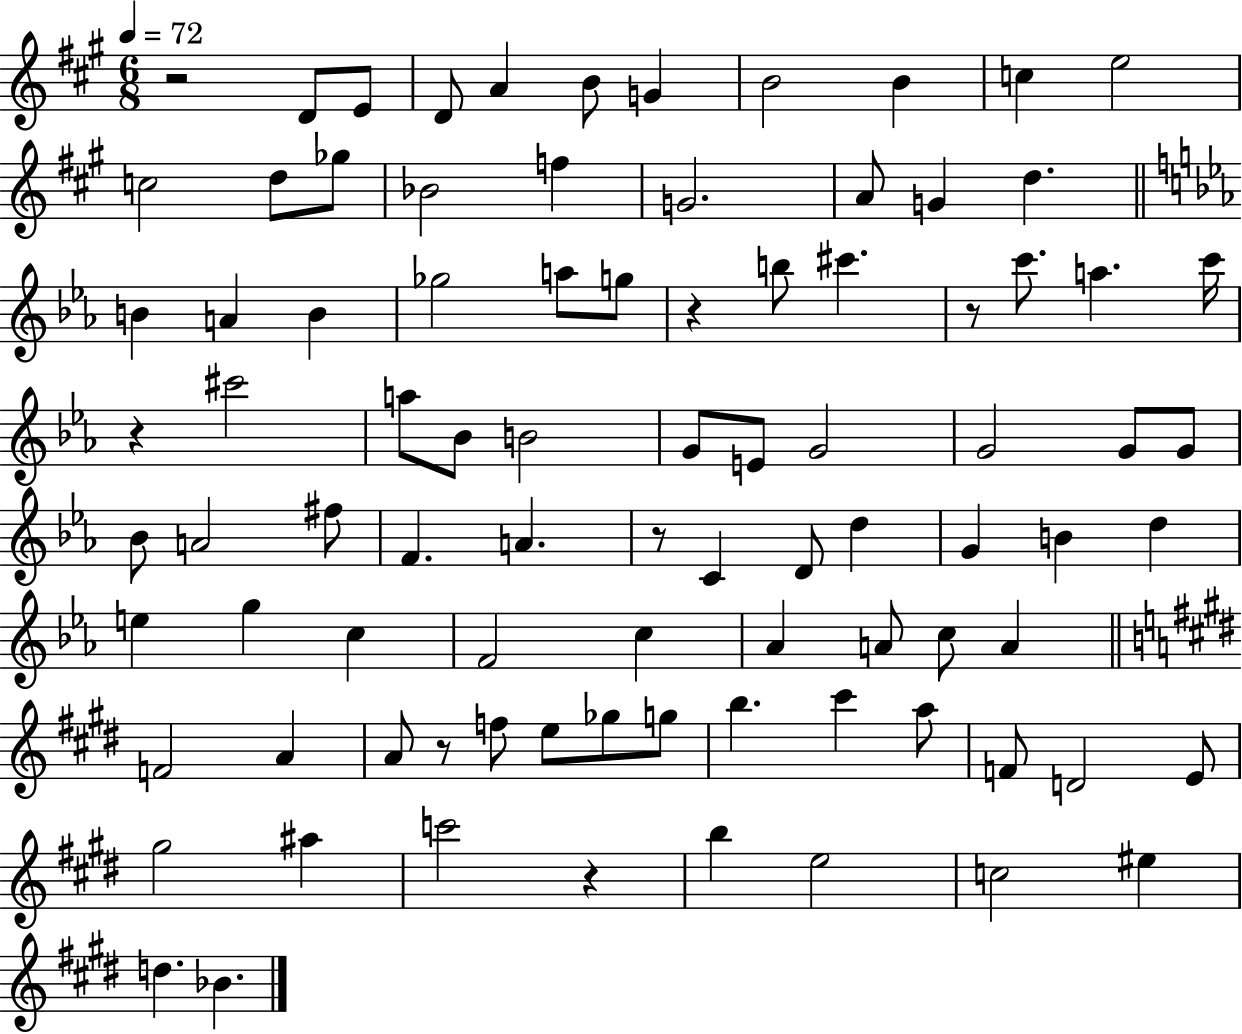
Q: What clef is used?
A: treble